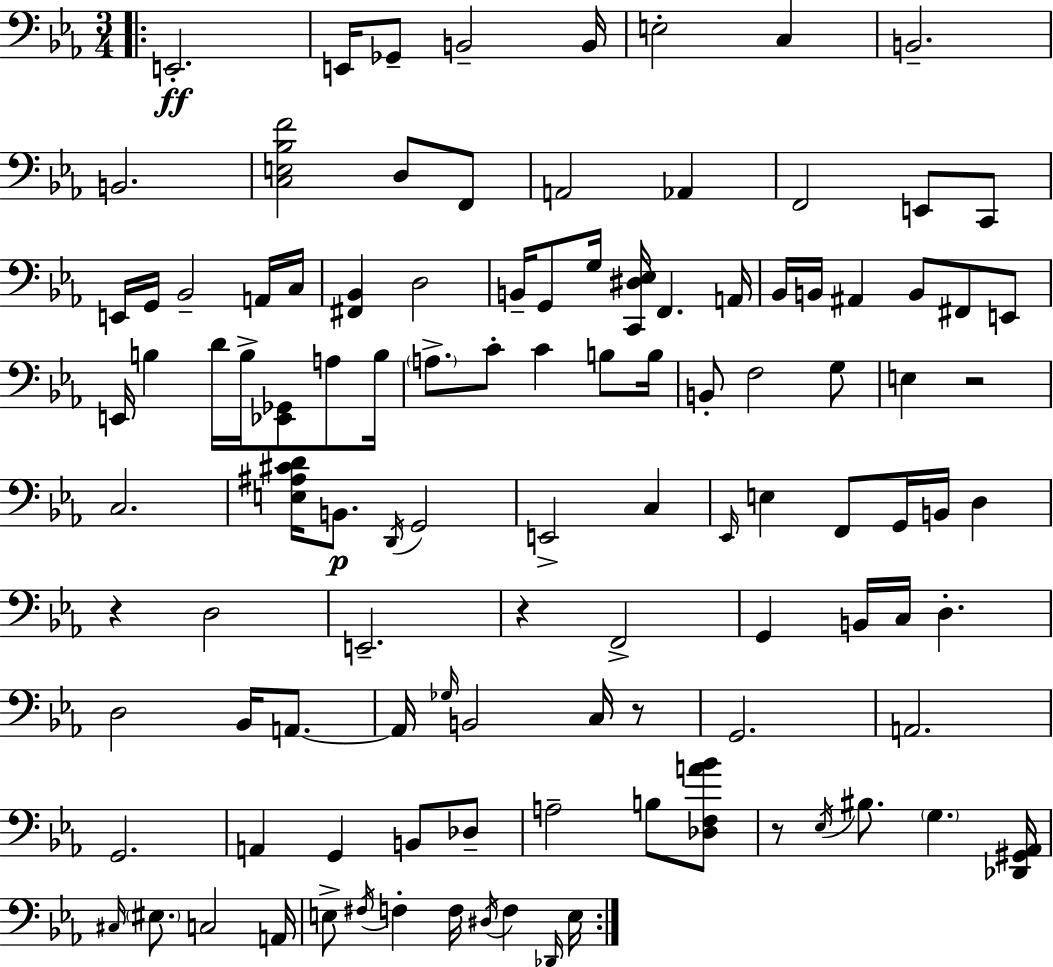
X:1
T:
M:3/4
L:1/8
K:Eb clef=bass
|: !ff!.=E,,6 | =E,,/2 !tenuto!_G,, !tenuto!=B,,4 =B,,/2 | .=E,4 C,2 | !tenuto!=B,,6 |
=B,,6 | [C,=E,B,F]4 D, F,, | =A,,4 _A,,2 | F,,4 =E,, C,, |
=E,,/2 G,,/2 !tenuto!B,,4 =A,,/2 C,/2 | [^F,,B,,]2 D,4 | !tenuto!=B,,/2 G,, G,/2 [C,,^D,E,]/2 F,,3 =A,,/2 | B,,/2 =B,,/2 ^A,,2 =B,, ^F,, =E,, |
=E,,/2 =B,2 D/2 !accent!=B,/2 [_E,,_G,,] =A, =B,/2 | !accent!=A,3/2 .C C2 =B, =B,/2 | .=B,, F,4 G, | =E,2 z4 |
C,6 | [=E,^A,^CD]/2 !p!=B,,3/2 {/D,,/2} G,,4 | !accent!=E,,4 C,2 | {E,,/2} =E,2 F,, G,,/2 =B,,/2 D,2 |
z2 D,4 | !tenuto!=E,,6 | z2 !accent!F,,4 | G,,2 =B,,/2 C,/2 .D,3 |
D,4 B,,/2 =A,,3/2- | =A,,/2 {_G,/2} =B,,4 C,/2 z | G,,6 | =A,,6 |
G,,6 | =A,,2 G,,2 =B,, !tenuto!_D, | !tenuto!=A,4 =B, [_D,F,=A_B] | z {/E,/2} ^B,3/2 G,3 [_D,,^G,,A,,]/2 |
{^C,/2} ^E,3/2 =C,4 =A,,/2 | !accent!=E, {/^F,/2} .=F,2 =F,/2 {/^D,/2} =F,2 {_D,,/2} =E,/2 :|